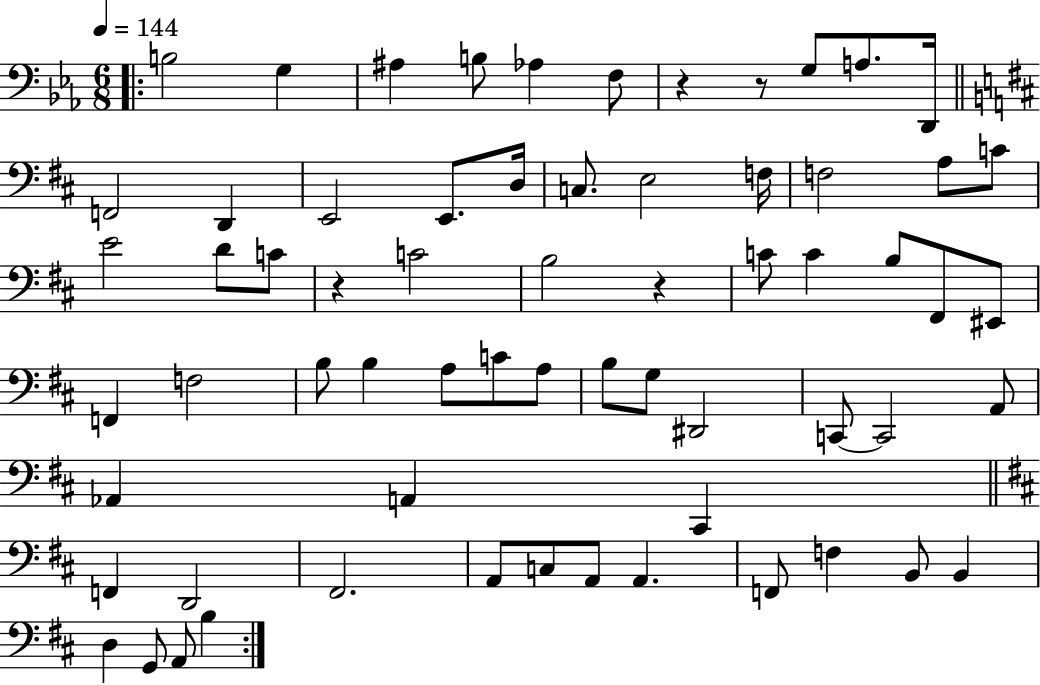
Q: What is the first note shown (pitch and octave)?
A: B3